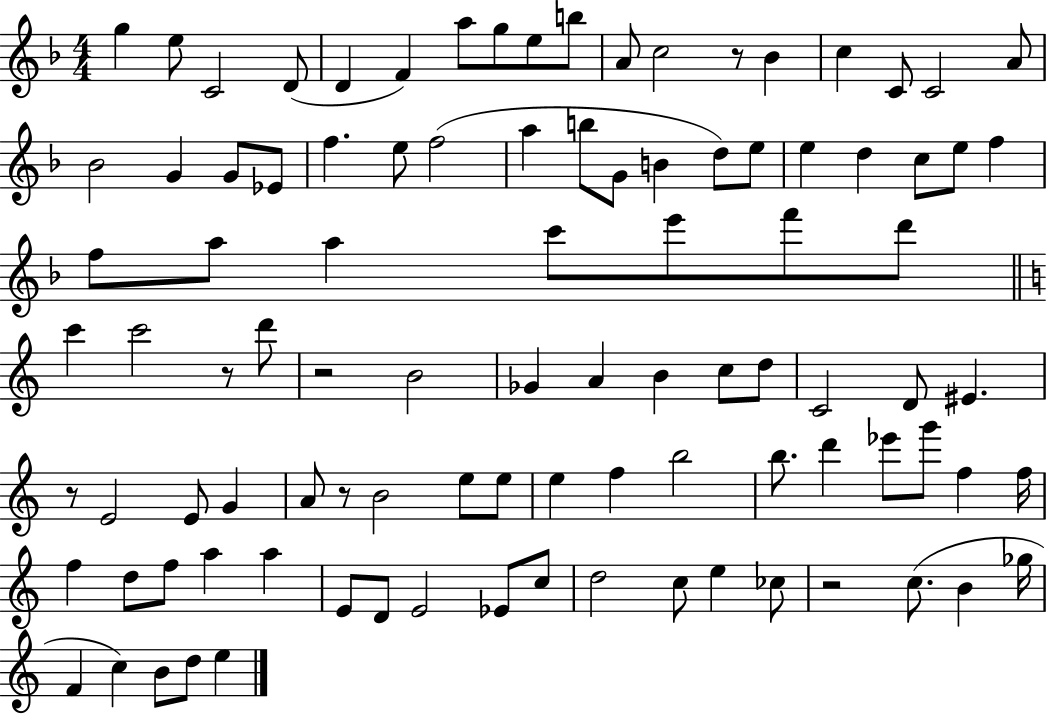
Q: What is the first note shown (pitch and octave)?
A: G5